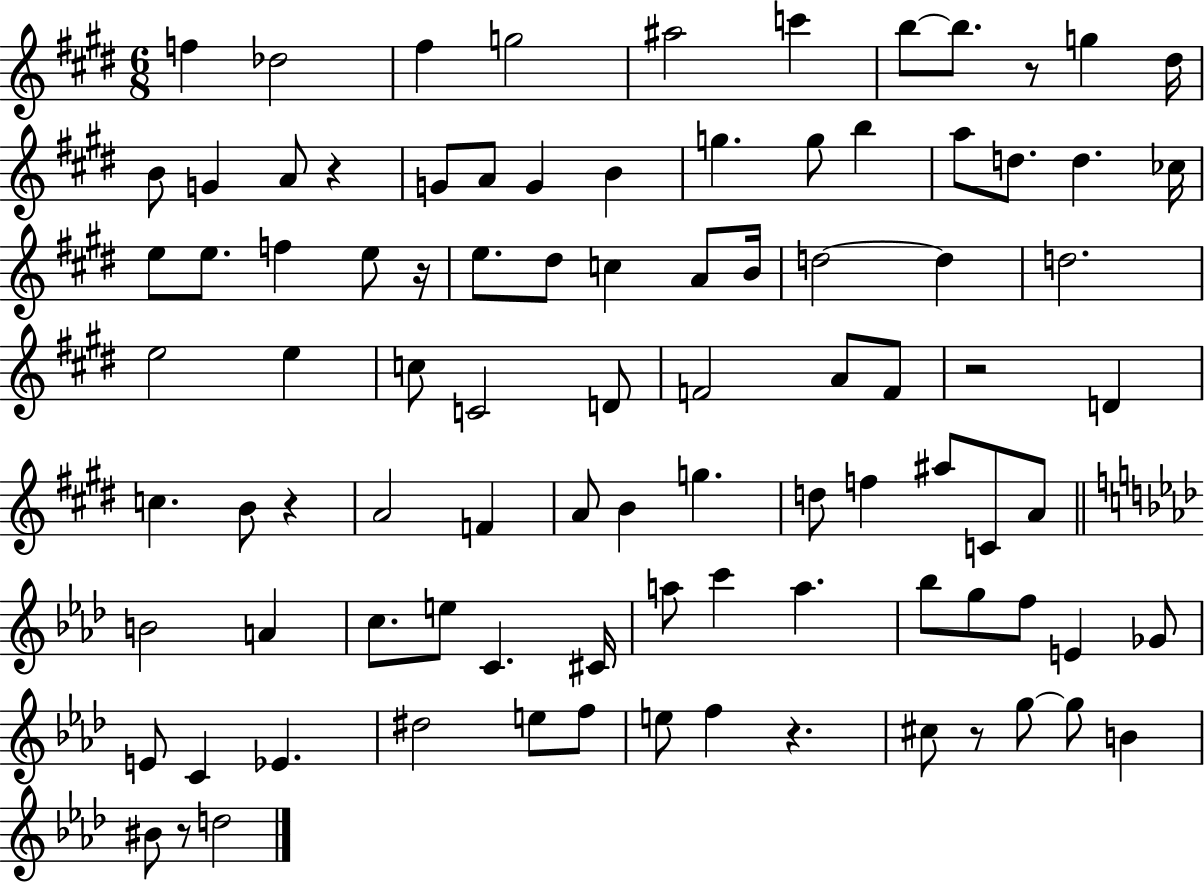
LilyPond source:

{
  \clef treble
  \numericTimeSignature
  \time 6/8
  \key e \major
  f''4 des''2 | fis''4 g''2 | ais''2 c'''4 | b''8~ b''8. r8 g''4 dis''16 | \break b'8 g'4 a'8 r4 | g'8 a'8 g'4 b'4 | g''4. g''8 b''4 | a''8 d''8. d''4. ces''16 | \break e''8 e''8. f''4 e''8 r16 | e''8. dis''8 c''4 a'8 b'16 | d''2~ d''4 | d''2. | \break e''2 e''4 | c''8 c'2 d'8 | f'2 a'8 f'8 | r2 d'4 | \break c''4. b'8 r4 | a'2 f'4 | a'8 b'4 g''4. | d''8 f''4 ais''8 c'8 a'8 | \break \bar "||" \break \key aes \major b'2 a'4 | c''8. e''8 c'4. cis'16 | a''8 c'''4 a''4. | bes''8 g''8 f''8 e'4 ges'8 | \break e'8 c'4 ees'4. | dis''2 e''8 f''8 | e''8 f''4 r4. | cis''8 r8 g''8~ g''8 b'4 | \break bis'8 r8 d''2 | \bar "|."
}